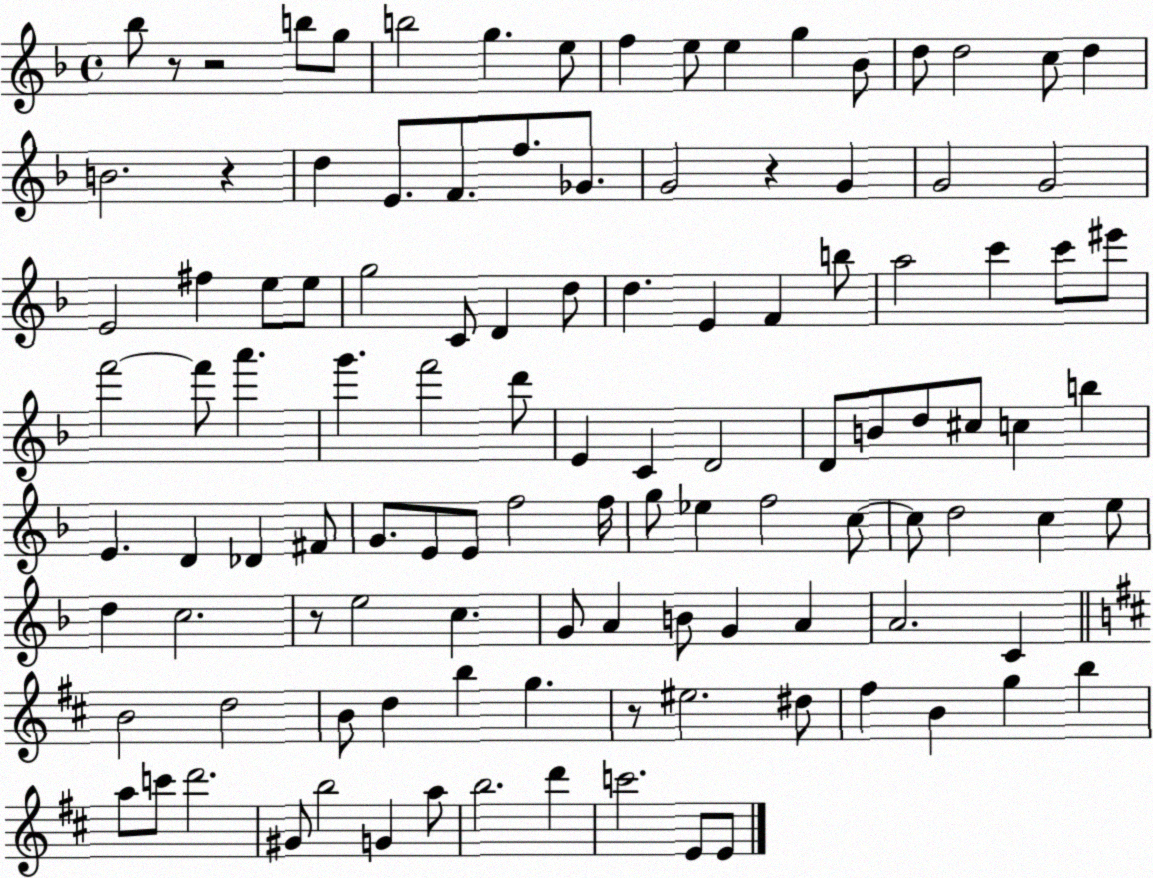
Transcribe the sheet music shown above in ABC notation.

X:1
T:
M:C
L:1/8
K:F
b z z4 =b g | =b4 g3 e | f2 e e2 g2 B | d d4 c d2 |
=B6 z2 | d2 E3/2 F3/2 f3/2 _G3/2 | G4 z2 G2 | G4 G4 |
E4 ^f2 e e | g4 C D2 d | d3 E2 F2 =b | a4 c'2 c' ^e' |
f'4- f' a'3 | g'3 f'4 d' | E2 C2 D4 | D =B d ^c =c2 =b2 |
E3 D2 _D2 ^F | G3/2 E E f4 f/2 | g _e2 f4 c- | c d4 c2 e |
d2 c6 | z e4 c3 | G A2 =B G2 A2 | A6 C2 ||
K:D
B4 d4 | B d2 b2 g3 | z ^e6 ^d | f2 B2 g2 b2 |
a =c' d'6 | ^G b4 =G2 a | b6 d'2 | =c'6 E E |]